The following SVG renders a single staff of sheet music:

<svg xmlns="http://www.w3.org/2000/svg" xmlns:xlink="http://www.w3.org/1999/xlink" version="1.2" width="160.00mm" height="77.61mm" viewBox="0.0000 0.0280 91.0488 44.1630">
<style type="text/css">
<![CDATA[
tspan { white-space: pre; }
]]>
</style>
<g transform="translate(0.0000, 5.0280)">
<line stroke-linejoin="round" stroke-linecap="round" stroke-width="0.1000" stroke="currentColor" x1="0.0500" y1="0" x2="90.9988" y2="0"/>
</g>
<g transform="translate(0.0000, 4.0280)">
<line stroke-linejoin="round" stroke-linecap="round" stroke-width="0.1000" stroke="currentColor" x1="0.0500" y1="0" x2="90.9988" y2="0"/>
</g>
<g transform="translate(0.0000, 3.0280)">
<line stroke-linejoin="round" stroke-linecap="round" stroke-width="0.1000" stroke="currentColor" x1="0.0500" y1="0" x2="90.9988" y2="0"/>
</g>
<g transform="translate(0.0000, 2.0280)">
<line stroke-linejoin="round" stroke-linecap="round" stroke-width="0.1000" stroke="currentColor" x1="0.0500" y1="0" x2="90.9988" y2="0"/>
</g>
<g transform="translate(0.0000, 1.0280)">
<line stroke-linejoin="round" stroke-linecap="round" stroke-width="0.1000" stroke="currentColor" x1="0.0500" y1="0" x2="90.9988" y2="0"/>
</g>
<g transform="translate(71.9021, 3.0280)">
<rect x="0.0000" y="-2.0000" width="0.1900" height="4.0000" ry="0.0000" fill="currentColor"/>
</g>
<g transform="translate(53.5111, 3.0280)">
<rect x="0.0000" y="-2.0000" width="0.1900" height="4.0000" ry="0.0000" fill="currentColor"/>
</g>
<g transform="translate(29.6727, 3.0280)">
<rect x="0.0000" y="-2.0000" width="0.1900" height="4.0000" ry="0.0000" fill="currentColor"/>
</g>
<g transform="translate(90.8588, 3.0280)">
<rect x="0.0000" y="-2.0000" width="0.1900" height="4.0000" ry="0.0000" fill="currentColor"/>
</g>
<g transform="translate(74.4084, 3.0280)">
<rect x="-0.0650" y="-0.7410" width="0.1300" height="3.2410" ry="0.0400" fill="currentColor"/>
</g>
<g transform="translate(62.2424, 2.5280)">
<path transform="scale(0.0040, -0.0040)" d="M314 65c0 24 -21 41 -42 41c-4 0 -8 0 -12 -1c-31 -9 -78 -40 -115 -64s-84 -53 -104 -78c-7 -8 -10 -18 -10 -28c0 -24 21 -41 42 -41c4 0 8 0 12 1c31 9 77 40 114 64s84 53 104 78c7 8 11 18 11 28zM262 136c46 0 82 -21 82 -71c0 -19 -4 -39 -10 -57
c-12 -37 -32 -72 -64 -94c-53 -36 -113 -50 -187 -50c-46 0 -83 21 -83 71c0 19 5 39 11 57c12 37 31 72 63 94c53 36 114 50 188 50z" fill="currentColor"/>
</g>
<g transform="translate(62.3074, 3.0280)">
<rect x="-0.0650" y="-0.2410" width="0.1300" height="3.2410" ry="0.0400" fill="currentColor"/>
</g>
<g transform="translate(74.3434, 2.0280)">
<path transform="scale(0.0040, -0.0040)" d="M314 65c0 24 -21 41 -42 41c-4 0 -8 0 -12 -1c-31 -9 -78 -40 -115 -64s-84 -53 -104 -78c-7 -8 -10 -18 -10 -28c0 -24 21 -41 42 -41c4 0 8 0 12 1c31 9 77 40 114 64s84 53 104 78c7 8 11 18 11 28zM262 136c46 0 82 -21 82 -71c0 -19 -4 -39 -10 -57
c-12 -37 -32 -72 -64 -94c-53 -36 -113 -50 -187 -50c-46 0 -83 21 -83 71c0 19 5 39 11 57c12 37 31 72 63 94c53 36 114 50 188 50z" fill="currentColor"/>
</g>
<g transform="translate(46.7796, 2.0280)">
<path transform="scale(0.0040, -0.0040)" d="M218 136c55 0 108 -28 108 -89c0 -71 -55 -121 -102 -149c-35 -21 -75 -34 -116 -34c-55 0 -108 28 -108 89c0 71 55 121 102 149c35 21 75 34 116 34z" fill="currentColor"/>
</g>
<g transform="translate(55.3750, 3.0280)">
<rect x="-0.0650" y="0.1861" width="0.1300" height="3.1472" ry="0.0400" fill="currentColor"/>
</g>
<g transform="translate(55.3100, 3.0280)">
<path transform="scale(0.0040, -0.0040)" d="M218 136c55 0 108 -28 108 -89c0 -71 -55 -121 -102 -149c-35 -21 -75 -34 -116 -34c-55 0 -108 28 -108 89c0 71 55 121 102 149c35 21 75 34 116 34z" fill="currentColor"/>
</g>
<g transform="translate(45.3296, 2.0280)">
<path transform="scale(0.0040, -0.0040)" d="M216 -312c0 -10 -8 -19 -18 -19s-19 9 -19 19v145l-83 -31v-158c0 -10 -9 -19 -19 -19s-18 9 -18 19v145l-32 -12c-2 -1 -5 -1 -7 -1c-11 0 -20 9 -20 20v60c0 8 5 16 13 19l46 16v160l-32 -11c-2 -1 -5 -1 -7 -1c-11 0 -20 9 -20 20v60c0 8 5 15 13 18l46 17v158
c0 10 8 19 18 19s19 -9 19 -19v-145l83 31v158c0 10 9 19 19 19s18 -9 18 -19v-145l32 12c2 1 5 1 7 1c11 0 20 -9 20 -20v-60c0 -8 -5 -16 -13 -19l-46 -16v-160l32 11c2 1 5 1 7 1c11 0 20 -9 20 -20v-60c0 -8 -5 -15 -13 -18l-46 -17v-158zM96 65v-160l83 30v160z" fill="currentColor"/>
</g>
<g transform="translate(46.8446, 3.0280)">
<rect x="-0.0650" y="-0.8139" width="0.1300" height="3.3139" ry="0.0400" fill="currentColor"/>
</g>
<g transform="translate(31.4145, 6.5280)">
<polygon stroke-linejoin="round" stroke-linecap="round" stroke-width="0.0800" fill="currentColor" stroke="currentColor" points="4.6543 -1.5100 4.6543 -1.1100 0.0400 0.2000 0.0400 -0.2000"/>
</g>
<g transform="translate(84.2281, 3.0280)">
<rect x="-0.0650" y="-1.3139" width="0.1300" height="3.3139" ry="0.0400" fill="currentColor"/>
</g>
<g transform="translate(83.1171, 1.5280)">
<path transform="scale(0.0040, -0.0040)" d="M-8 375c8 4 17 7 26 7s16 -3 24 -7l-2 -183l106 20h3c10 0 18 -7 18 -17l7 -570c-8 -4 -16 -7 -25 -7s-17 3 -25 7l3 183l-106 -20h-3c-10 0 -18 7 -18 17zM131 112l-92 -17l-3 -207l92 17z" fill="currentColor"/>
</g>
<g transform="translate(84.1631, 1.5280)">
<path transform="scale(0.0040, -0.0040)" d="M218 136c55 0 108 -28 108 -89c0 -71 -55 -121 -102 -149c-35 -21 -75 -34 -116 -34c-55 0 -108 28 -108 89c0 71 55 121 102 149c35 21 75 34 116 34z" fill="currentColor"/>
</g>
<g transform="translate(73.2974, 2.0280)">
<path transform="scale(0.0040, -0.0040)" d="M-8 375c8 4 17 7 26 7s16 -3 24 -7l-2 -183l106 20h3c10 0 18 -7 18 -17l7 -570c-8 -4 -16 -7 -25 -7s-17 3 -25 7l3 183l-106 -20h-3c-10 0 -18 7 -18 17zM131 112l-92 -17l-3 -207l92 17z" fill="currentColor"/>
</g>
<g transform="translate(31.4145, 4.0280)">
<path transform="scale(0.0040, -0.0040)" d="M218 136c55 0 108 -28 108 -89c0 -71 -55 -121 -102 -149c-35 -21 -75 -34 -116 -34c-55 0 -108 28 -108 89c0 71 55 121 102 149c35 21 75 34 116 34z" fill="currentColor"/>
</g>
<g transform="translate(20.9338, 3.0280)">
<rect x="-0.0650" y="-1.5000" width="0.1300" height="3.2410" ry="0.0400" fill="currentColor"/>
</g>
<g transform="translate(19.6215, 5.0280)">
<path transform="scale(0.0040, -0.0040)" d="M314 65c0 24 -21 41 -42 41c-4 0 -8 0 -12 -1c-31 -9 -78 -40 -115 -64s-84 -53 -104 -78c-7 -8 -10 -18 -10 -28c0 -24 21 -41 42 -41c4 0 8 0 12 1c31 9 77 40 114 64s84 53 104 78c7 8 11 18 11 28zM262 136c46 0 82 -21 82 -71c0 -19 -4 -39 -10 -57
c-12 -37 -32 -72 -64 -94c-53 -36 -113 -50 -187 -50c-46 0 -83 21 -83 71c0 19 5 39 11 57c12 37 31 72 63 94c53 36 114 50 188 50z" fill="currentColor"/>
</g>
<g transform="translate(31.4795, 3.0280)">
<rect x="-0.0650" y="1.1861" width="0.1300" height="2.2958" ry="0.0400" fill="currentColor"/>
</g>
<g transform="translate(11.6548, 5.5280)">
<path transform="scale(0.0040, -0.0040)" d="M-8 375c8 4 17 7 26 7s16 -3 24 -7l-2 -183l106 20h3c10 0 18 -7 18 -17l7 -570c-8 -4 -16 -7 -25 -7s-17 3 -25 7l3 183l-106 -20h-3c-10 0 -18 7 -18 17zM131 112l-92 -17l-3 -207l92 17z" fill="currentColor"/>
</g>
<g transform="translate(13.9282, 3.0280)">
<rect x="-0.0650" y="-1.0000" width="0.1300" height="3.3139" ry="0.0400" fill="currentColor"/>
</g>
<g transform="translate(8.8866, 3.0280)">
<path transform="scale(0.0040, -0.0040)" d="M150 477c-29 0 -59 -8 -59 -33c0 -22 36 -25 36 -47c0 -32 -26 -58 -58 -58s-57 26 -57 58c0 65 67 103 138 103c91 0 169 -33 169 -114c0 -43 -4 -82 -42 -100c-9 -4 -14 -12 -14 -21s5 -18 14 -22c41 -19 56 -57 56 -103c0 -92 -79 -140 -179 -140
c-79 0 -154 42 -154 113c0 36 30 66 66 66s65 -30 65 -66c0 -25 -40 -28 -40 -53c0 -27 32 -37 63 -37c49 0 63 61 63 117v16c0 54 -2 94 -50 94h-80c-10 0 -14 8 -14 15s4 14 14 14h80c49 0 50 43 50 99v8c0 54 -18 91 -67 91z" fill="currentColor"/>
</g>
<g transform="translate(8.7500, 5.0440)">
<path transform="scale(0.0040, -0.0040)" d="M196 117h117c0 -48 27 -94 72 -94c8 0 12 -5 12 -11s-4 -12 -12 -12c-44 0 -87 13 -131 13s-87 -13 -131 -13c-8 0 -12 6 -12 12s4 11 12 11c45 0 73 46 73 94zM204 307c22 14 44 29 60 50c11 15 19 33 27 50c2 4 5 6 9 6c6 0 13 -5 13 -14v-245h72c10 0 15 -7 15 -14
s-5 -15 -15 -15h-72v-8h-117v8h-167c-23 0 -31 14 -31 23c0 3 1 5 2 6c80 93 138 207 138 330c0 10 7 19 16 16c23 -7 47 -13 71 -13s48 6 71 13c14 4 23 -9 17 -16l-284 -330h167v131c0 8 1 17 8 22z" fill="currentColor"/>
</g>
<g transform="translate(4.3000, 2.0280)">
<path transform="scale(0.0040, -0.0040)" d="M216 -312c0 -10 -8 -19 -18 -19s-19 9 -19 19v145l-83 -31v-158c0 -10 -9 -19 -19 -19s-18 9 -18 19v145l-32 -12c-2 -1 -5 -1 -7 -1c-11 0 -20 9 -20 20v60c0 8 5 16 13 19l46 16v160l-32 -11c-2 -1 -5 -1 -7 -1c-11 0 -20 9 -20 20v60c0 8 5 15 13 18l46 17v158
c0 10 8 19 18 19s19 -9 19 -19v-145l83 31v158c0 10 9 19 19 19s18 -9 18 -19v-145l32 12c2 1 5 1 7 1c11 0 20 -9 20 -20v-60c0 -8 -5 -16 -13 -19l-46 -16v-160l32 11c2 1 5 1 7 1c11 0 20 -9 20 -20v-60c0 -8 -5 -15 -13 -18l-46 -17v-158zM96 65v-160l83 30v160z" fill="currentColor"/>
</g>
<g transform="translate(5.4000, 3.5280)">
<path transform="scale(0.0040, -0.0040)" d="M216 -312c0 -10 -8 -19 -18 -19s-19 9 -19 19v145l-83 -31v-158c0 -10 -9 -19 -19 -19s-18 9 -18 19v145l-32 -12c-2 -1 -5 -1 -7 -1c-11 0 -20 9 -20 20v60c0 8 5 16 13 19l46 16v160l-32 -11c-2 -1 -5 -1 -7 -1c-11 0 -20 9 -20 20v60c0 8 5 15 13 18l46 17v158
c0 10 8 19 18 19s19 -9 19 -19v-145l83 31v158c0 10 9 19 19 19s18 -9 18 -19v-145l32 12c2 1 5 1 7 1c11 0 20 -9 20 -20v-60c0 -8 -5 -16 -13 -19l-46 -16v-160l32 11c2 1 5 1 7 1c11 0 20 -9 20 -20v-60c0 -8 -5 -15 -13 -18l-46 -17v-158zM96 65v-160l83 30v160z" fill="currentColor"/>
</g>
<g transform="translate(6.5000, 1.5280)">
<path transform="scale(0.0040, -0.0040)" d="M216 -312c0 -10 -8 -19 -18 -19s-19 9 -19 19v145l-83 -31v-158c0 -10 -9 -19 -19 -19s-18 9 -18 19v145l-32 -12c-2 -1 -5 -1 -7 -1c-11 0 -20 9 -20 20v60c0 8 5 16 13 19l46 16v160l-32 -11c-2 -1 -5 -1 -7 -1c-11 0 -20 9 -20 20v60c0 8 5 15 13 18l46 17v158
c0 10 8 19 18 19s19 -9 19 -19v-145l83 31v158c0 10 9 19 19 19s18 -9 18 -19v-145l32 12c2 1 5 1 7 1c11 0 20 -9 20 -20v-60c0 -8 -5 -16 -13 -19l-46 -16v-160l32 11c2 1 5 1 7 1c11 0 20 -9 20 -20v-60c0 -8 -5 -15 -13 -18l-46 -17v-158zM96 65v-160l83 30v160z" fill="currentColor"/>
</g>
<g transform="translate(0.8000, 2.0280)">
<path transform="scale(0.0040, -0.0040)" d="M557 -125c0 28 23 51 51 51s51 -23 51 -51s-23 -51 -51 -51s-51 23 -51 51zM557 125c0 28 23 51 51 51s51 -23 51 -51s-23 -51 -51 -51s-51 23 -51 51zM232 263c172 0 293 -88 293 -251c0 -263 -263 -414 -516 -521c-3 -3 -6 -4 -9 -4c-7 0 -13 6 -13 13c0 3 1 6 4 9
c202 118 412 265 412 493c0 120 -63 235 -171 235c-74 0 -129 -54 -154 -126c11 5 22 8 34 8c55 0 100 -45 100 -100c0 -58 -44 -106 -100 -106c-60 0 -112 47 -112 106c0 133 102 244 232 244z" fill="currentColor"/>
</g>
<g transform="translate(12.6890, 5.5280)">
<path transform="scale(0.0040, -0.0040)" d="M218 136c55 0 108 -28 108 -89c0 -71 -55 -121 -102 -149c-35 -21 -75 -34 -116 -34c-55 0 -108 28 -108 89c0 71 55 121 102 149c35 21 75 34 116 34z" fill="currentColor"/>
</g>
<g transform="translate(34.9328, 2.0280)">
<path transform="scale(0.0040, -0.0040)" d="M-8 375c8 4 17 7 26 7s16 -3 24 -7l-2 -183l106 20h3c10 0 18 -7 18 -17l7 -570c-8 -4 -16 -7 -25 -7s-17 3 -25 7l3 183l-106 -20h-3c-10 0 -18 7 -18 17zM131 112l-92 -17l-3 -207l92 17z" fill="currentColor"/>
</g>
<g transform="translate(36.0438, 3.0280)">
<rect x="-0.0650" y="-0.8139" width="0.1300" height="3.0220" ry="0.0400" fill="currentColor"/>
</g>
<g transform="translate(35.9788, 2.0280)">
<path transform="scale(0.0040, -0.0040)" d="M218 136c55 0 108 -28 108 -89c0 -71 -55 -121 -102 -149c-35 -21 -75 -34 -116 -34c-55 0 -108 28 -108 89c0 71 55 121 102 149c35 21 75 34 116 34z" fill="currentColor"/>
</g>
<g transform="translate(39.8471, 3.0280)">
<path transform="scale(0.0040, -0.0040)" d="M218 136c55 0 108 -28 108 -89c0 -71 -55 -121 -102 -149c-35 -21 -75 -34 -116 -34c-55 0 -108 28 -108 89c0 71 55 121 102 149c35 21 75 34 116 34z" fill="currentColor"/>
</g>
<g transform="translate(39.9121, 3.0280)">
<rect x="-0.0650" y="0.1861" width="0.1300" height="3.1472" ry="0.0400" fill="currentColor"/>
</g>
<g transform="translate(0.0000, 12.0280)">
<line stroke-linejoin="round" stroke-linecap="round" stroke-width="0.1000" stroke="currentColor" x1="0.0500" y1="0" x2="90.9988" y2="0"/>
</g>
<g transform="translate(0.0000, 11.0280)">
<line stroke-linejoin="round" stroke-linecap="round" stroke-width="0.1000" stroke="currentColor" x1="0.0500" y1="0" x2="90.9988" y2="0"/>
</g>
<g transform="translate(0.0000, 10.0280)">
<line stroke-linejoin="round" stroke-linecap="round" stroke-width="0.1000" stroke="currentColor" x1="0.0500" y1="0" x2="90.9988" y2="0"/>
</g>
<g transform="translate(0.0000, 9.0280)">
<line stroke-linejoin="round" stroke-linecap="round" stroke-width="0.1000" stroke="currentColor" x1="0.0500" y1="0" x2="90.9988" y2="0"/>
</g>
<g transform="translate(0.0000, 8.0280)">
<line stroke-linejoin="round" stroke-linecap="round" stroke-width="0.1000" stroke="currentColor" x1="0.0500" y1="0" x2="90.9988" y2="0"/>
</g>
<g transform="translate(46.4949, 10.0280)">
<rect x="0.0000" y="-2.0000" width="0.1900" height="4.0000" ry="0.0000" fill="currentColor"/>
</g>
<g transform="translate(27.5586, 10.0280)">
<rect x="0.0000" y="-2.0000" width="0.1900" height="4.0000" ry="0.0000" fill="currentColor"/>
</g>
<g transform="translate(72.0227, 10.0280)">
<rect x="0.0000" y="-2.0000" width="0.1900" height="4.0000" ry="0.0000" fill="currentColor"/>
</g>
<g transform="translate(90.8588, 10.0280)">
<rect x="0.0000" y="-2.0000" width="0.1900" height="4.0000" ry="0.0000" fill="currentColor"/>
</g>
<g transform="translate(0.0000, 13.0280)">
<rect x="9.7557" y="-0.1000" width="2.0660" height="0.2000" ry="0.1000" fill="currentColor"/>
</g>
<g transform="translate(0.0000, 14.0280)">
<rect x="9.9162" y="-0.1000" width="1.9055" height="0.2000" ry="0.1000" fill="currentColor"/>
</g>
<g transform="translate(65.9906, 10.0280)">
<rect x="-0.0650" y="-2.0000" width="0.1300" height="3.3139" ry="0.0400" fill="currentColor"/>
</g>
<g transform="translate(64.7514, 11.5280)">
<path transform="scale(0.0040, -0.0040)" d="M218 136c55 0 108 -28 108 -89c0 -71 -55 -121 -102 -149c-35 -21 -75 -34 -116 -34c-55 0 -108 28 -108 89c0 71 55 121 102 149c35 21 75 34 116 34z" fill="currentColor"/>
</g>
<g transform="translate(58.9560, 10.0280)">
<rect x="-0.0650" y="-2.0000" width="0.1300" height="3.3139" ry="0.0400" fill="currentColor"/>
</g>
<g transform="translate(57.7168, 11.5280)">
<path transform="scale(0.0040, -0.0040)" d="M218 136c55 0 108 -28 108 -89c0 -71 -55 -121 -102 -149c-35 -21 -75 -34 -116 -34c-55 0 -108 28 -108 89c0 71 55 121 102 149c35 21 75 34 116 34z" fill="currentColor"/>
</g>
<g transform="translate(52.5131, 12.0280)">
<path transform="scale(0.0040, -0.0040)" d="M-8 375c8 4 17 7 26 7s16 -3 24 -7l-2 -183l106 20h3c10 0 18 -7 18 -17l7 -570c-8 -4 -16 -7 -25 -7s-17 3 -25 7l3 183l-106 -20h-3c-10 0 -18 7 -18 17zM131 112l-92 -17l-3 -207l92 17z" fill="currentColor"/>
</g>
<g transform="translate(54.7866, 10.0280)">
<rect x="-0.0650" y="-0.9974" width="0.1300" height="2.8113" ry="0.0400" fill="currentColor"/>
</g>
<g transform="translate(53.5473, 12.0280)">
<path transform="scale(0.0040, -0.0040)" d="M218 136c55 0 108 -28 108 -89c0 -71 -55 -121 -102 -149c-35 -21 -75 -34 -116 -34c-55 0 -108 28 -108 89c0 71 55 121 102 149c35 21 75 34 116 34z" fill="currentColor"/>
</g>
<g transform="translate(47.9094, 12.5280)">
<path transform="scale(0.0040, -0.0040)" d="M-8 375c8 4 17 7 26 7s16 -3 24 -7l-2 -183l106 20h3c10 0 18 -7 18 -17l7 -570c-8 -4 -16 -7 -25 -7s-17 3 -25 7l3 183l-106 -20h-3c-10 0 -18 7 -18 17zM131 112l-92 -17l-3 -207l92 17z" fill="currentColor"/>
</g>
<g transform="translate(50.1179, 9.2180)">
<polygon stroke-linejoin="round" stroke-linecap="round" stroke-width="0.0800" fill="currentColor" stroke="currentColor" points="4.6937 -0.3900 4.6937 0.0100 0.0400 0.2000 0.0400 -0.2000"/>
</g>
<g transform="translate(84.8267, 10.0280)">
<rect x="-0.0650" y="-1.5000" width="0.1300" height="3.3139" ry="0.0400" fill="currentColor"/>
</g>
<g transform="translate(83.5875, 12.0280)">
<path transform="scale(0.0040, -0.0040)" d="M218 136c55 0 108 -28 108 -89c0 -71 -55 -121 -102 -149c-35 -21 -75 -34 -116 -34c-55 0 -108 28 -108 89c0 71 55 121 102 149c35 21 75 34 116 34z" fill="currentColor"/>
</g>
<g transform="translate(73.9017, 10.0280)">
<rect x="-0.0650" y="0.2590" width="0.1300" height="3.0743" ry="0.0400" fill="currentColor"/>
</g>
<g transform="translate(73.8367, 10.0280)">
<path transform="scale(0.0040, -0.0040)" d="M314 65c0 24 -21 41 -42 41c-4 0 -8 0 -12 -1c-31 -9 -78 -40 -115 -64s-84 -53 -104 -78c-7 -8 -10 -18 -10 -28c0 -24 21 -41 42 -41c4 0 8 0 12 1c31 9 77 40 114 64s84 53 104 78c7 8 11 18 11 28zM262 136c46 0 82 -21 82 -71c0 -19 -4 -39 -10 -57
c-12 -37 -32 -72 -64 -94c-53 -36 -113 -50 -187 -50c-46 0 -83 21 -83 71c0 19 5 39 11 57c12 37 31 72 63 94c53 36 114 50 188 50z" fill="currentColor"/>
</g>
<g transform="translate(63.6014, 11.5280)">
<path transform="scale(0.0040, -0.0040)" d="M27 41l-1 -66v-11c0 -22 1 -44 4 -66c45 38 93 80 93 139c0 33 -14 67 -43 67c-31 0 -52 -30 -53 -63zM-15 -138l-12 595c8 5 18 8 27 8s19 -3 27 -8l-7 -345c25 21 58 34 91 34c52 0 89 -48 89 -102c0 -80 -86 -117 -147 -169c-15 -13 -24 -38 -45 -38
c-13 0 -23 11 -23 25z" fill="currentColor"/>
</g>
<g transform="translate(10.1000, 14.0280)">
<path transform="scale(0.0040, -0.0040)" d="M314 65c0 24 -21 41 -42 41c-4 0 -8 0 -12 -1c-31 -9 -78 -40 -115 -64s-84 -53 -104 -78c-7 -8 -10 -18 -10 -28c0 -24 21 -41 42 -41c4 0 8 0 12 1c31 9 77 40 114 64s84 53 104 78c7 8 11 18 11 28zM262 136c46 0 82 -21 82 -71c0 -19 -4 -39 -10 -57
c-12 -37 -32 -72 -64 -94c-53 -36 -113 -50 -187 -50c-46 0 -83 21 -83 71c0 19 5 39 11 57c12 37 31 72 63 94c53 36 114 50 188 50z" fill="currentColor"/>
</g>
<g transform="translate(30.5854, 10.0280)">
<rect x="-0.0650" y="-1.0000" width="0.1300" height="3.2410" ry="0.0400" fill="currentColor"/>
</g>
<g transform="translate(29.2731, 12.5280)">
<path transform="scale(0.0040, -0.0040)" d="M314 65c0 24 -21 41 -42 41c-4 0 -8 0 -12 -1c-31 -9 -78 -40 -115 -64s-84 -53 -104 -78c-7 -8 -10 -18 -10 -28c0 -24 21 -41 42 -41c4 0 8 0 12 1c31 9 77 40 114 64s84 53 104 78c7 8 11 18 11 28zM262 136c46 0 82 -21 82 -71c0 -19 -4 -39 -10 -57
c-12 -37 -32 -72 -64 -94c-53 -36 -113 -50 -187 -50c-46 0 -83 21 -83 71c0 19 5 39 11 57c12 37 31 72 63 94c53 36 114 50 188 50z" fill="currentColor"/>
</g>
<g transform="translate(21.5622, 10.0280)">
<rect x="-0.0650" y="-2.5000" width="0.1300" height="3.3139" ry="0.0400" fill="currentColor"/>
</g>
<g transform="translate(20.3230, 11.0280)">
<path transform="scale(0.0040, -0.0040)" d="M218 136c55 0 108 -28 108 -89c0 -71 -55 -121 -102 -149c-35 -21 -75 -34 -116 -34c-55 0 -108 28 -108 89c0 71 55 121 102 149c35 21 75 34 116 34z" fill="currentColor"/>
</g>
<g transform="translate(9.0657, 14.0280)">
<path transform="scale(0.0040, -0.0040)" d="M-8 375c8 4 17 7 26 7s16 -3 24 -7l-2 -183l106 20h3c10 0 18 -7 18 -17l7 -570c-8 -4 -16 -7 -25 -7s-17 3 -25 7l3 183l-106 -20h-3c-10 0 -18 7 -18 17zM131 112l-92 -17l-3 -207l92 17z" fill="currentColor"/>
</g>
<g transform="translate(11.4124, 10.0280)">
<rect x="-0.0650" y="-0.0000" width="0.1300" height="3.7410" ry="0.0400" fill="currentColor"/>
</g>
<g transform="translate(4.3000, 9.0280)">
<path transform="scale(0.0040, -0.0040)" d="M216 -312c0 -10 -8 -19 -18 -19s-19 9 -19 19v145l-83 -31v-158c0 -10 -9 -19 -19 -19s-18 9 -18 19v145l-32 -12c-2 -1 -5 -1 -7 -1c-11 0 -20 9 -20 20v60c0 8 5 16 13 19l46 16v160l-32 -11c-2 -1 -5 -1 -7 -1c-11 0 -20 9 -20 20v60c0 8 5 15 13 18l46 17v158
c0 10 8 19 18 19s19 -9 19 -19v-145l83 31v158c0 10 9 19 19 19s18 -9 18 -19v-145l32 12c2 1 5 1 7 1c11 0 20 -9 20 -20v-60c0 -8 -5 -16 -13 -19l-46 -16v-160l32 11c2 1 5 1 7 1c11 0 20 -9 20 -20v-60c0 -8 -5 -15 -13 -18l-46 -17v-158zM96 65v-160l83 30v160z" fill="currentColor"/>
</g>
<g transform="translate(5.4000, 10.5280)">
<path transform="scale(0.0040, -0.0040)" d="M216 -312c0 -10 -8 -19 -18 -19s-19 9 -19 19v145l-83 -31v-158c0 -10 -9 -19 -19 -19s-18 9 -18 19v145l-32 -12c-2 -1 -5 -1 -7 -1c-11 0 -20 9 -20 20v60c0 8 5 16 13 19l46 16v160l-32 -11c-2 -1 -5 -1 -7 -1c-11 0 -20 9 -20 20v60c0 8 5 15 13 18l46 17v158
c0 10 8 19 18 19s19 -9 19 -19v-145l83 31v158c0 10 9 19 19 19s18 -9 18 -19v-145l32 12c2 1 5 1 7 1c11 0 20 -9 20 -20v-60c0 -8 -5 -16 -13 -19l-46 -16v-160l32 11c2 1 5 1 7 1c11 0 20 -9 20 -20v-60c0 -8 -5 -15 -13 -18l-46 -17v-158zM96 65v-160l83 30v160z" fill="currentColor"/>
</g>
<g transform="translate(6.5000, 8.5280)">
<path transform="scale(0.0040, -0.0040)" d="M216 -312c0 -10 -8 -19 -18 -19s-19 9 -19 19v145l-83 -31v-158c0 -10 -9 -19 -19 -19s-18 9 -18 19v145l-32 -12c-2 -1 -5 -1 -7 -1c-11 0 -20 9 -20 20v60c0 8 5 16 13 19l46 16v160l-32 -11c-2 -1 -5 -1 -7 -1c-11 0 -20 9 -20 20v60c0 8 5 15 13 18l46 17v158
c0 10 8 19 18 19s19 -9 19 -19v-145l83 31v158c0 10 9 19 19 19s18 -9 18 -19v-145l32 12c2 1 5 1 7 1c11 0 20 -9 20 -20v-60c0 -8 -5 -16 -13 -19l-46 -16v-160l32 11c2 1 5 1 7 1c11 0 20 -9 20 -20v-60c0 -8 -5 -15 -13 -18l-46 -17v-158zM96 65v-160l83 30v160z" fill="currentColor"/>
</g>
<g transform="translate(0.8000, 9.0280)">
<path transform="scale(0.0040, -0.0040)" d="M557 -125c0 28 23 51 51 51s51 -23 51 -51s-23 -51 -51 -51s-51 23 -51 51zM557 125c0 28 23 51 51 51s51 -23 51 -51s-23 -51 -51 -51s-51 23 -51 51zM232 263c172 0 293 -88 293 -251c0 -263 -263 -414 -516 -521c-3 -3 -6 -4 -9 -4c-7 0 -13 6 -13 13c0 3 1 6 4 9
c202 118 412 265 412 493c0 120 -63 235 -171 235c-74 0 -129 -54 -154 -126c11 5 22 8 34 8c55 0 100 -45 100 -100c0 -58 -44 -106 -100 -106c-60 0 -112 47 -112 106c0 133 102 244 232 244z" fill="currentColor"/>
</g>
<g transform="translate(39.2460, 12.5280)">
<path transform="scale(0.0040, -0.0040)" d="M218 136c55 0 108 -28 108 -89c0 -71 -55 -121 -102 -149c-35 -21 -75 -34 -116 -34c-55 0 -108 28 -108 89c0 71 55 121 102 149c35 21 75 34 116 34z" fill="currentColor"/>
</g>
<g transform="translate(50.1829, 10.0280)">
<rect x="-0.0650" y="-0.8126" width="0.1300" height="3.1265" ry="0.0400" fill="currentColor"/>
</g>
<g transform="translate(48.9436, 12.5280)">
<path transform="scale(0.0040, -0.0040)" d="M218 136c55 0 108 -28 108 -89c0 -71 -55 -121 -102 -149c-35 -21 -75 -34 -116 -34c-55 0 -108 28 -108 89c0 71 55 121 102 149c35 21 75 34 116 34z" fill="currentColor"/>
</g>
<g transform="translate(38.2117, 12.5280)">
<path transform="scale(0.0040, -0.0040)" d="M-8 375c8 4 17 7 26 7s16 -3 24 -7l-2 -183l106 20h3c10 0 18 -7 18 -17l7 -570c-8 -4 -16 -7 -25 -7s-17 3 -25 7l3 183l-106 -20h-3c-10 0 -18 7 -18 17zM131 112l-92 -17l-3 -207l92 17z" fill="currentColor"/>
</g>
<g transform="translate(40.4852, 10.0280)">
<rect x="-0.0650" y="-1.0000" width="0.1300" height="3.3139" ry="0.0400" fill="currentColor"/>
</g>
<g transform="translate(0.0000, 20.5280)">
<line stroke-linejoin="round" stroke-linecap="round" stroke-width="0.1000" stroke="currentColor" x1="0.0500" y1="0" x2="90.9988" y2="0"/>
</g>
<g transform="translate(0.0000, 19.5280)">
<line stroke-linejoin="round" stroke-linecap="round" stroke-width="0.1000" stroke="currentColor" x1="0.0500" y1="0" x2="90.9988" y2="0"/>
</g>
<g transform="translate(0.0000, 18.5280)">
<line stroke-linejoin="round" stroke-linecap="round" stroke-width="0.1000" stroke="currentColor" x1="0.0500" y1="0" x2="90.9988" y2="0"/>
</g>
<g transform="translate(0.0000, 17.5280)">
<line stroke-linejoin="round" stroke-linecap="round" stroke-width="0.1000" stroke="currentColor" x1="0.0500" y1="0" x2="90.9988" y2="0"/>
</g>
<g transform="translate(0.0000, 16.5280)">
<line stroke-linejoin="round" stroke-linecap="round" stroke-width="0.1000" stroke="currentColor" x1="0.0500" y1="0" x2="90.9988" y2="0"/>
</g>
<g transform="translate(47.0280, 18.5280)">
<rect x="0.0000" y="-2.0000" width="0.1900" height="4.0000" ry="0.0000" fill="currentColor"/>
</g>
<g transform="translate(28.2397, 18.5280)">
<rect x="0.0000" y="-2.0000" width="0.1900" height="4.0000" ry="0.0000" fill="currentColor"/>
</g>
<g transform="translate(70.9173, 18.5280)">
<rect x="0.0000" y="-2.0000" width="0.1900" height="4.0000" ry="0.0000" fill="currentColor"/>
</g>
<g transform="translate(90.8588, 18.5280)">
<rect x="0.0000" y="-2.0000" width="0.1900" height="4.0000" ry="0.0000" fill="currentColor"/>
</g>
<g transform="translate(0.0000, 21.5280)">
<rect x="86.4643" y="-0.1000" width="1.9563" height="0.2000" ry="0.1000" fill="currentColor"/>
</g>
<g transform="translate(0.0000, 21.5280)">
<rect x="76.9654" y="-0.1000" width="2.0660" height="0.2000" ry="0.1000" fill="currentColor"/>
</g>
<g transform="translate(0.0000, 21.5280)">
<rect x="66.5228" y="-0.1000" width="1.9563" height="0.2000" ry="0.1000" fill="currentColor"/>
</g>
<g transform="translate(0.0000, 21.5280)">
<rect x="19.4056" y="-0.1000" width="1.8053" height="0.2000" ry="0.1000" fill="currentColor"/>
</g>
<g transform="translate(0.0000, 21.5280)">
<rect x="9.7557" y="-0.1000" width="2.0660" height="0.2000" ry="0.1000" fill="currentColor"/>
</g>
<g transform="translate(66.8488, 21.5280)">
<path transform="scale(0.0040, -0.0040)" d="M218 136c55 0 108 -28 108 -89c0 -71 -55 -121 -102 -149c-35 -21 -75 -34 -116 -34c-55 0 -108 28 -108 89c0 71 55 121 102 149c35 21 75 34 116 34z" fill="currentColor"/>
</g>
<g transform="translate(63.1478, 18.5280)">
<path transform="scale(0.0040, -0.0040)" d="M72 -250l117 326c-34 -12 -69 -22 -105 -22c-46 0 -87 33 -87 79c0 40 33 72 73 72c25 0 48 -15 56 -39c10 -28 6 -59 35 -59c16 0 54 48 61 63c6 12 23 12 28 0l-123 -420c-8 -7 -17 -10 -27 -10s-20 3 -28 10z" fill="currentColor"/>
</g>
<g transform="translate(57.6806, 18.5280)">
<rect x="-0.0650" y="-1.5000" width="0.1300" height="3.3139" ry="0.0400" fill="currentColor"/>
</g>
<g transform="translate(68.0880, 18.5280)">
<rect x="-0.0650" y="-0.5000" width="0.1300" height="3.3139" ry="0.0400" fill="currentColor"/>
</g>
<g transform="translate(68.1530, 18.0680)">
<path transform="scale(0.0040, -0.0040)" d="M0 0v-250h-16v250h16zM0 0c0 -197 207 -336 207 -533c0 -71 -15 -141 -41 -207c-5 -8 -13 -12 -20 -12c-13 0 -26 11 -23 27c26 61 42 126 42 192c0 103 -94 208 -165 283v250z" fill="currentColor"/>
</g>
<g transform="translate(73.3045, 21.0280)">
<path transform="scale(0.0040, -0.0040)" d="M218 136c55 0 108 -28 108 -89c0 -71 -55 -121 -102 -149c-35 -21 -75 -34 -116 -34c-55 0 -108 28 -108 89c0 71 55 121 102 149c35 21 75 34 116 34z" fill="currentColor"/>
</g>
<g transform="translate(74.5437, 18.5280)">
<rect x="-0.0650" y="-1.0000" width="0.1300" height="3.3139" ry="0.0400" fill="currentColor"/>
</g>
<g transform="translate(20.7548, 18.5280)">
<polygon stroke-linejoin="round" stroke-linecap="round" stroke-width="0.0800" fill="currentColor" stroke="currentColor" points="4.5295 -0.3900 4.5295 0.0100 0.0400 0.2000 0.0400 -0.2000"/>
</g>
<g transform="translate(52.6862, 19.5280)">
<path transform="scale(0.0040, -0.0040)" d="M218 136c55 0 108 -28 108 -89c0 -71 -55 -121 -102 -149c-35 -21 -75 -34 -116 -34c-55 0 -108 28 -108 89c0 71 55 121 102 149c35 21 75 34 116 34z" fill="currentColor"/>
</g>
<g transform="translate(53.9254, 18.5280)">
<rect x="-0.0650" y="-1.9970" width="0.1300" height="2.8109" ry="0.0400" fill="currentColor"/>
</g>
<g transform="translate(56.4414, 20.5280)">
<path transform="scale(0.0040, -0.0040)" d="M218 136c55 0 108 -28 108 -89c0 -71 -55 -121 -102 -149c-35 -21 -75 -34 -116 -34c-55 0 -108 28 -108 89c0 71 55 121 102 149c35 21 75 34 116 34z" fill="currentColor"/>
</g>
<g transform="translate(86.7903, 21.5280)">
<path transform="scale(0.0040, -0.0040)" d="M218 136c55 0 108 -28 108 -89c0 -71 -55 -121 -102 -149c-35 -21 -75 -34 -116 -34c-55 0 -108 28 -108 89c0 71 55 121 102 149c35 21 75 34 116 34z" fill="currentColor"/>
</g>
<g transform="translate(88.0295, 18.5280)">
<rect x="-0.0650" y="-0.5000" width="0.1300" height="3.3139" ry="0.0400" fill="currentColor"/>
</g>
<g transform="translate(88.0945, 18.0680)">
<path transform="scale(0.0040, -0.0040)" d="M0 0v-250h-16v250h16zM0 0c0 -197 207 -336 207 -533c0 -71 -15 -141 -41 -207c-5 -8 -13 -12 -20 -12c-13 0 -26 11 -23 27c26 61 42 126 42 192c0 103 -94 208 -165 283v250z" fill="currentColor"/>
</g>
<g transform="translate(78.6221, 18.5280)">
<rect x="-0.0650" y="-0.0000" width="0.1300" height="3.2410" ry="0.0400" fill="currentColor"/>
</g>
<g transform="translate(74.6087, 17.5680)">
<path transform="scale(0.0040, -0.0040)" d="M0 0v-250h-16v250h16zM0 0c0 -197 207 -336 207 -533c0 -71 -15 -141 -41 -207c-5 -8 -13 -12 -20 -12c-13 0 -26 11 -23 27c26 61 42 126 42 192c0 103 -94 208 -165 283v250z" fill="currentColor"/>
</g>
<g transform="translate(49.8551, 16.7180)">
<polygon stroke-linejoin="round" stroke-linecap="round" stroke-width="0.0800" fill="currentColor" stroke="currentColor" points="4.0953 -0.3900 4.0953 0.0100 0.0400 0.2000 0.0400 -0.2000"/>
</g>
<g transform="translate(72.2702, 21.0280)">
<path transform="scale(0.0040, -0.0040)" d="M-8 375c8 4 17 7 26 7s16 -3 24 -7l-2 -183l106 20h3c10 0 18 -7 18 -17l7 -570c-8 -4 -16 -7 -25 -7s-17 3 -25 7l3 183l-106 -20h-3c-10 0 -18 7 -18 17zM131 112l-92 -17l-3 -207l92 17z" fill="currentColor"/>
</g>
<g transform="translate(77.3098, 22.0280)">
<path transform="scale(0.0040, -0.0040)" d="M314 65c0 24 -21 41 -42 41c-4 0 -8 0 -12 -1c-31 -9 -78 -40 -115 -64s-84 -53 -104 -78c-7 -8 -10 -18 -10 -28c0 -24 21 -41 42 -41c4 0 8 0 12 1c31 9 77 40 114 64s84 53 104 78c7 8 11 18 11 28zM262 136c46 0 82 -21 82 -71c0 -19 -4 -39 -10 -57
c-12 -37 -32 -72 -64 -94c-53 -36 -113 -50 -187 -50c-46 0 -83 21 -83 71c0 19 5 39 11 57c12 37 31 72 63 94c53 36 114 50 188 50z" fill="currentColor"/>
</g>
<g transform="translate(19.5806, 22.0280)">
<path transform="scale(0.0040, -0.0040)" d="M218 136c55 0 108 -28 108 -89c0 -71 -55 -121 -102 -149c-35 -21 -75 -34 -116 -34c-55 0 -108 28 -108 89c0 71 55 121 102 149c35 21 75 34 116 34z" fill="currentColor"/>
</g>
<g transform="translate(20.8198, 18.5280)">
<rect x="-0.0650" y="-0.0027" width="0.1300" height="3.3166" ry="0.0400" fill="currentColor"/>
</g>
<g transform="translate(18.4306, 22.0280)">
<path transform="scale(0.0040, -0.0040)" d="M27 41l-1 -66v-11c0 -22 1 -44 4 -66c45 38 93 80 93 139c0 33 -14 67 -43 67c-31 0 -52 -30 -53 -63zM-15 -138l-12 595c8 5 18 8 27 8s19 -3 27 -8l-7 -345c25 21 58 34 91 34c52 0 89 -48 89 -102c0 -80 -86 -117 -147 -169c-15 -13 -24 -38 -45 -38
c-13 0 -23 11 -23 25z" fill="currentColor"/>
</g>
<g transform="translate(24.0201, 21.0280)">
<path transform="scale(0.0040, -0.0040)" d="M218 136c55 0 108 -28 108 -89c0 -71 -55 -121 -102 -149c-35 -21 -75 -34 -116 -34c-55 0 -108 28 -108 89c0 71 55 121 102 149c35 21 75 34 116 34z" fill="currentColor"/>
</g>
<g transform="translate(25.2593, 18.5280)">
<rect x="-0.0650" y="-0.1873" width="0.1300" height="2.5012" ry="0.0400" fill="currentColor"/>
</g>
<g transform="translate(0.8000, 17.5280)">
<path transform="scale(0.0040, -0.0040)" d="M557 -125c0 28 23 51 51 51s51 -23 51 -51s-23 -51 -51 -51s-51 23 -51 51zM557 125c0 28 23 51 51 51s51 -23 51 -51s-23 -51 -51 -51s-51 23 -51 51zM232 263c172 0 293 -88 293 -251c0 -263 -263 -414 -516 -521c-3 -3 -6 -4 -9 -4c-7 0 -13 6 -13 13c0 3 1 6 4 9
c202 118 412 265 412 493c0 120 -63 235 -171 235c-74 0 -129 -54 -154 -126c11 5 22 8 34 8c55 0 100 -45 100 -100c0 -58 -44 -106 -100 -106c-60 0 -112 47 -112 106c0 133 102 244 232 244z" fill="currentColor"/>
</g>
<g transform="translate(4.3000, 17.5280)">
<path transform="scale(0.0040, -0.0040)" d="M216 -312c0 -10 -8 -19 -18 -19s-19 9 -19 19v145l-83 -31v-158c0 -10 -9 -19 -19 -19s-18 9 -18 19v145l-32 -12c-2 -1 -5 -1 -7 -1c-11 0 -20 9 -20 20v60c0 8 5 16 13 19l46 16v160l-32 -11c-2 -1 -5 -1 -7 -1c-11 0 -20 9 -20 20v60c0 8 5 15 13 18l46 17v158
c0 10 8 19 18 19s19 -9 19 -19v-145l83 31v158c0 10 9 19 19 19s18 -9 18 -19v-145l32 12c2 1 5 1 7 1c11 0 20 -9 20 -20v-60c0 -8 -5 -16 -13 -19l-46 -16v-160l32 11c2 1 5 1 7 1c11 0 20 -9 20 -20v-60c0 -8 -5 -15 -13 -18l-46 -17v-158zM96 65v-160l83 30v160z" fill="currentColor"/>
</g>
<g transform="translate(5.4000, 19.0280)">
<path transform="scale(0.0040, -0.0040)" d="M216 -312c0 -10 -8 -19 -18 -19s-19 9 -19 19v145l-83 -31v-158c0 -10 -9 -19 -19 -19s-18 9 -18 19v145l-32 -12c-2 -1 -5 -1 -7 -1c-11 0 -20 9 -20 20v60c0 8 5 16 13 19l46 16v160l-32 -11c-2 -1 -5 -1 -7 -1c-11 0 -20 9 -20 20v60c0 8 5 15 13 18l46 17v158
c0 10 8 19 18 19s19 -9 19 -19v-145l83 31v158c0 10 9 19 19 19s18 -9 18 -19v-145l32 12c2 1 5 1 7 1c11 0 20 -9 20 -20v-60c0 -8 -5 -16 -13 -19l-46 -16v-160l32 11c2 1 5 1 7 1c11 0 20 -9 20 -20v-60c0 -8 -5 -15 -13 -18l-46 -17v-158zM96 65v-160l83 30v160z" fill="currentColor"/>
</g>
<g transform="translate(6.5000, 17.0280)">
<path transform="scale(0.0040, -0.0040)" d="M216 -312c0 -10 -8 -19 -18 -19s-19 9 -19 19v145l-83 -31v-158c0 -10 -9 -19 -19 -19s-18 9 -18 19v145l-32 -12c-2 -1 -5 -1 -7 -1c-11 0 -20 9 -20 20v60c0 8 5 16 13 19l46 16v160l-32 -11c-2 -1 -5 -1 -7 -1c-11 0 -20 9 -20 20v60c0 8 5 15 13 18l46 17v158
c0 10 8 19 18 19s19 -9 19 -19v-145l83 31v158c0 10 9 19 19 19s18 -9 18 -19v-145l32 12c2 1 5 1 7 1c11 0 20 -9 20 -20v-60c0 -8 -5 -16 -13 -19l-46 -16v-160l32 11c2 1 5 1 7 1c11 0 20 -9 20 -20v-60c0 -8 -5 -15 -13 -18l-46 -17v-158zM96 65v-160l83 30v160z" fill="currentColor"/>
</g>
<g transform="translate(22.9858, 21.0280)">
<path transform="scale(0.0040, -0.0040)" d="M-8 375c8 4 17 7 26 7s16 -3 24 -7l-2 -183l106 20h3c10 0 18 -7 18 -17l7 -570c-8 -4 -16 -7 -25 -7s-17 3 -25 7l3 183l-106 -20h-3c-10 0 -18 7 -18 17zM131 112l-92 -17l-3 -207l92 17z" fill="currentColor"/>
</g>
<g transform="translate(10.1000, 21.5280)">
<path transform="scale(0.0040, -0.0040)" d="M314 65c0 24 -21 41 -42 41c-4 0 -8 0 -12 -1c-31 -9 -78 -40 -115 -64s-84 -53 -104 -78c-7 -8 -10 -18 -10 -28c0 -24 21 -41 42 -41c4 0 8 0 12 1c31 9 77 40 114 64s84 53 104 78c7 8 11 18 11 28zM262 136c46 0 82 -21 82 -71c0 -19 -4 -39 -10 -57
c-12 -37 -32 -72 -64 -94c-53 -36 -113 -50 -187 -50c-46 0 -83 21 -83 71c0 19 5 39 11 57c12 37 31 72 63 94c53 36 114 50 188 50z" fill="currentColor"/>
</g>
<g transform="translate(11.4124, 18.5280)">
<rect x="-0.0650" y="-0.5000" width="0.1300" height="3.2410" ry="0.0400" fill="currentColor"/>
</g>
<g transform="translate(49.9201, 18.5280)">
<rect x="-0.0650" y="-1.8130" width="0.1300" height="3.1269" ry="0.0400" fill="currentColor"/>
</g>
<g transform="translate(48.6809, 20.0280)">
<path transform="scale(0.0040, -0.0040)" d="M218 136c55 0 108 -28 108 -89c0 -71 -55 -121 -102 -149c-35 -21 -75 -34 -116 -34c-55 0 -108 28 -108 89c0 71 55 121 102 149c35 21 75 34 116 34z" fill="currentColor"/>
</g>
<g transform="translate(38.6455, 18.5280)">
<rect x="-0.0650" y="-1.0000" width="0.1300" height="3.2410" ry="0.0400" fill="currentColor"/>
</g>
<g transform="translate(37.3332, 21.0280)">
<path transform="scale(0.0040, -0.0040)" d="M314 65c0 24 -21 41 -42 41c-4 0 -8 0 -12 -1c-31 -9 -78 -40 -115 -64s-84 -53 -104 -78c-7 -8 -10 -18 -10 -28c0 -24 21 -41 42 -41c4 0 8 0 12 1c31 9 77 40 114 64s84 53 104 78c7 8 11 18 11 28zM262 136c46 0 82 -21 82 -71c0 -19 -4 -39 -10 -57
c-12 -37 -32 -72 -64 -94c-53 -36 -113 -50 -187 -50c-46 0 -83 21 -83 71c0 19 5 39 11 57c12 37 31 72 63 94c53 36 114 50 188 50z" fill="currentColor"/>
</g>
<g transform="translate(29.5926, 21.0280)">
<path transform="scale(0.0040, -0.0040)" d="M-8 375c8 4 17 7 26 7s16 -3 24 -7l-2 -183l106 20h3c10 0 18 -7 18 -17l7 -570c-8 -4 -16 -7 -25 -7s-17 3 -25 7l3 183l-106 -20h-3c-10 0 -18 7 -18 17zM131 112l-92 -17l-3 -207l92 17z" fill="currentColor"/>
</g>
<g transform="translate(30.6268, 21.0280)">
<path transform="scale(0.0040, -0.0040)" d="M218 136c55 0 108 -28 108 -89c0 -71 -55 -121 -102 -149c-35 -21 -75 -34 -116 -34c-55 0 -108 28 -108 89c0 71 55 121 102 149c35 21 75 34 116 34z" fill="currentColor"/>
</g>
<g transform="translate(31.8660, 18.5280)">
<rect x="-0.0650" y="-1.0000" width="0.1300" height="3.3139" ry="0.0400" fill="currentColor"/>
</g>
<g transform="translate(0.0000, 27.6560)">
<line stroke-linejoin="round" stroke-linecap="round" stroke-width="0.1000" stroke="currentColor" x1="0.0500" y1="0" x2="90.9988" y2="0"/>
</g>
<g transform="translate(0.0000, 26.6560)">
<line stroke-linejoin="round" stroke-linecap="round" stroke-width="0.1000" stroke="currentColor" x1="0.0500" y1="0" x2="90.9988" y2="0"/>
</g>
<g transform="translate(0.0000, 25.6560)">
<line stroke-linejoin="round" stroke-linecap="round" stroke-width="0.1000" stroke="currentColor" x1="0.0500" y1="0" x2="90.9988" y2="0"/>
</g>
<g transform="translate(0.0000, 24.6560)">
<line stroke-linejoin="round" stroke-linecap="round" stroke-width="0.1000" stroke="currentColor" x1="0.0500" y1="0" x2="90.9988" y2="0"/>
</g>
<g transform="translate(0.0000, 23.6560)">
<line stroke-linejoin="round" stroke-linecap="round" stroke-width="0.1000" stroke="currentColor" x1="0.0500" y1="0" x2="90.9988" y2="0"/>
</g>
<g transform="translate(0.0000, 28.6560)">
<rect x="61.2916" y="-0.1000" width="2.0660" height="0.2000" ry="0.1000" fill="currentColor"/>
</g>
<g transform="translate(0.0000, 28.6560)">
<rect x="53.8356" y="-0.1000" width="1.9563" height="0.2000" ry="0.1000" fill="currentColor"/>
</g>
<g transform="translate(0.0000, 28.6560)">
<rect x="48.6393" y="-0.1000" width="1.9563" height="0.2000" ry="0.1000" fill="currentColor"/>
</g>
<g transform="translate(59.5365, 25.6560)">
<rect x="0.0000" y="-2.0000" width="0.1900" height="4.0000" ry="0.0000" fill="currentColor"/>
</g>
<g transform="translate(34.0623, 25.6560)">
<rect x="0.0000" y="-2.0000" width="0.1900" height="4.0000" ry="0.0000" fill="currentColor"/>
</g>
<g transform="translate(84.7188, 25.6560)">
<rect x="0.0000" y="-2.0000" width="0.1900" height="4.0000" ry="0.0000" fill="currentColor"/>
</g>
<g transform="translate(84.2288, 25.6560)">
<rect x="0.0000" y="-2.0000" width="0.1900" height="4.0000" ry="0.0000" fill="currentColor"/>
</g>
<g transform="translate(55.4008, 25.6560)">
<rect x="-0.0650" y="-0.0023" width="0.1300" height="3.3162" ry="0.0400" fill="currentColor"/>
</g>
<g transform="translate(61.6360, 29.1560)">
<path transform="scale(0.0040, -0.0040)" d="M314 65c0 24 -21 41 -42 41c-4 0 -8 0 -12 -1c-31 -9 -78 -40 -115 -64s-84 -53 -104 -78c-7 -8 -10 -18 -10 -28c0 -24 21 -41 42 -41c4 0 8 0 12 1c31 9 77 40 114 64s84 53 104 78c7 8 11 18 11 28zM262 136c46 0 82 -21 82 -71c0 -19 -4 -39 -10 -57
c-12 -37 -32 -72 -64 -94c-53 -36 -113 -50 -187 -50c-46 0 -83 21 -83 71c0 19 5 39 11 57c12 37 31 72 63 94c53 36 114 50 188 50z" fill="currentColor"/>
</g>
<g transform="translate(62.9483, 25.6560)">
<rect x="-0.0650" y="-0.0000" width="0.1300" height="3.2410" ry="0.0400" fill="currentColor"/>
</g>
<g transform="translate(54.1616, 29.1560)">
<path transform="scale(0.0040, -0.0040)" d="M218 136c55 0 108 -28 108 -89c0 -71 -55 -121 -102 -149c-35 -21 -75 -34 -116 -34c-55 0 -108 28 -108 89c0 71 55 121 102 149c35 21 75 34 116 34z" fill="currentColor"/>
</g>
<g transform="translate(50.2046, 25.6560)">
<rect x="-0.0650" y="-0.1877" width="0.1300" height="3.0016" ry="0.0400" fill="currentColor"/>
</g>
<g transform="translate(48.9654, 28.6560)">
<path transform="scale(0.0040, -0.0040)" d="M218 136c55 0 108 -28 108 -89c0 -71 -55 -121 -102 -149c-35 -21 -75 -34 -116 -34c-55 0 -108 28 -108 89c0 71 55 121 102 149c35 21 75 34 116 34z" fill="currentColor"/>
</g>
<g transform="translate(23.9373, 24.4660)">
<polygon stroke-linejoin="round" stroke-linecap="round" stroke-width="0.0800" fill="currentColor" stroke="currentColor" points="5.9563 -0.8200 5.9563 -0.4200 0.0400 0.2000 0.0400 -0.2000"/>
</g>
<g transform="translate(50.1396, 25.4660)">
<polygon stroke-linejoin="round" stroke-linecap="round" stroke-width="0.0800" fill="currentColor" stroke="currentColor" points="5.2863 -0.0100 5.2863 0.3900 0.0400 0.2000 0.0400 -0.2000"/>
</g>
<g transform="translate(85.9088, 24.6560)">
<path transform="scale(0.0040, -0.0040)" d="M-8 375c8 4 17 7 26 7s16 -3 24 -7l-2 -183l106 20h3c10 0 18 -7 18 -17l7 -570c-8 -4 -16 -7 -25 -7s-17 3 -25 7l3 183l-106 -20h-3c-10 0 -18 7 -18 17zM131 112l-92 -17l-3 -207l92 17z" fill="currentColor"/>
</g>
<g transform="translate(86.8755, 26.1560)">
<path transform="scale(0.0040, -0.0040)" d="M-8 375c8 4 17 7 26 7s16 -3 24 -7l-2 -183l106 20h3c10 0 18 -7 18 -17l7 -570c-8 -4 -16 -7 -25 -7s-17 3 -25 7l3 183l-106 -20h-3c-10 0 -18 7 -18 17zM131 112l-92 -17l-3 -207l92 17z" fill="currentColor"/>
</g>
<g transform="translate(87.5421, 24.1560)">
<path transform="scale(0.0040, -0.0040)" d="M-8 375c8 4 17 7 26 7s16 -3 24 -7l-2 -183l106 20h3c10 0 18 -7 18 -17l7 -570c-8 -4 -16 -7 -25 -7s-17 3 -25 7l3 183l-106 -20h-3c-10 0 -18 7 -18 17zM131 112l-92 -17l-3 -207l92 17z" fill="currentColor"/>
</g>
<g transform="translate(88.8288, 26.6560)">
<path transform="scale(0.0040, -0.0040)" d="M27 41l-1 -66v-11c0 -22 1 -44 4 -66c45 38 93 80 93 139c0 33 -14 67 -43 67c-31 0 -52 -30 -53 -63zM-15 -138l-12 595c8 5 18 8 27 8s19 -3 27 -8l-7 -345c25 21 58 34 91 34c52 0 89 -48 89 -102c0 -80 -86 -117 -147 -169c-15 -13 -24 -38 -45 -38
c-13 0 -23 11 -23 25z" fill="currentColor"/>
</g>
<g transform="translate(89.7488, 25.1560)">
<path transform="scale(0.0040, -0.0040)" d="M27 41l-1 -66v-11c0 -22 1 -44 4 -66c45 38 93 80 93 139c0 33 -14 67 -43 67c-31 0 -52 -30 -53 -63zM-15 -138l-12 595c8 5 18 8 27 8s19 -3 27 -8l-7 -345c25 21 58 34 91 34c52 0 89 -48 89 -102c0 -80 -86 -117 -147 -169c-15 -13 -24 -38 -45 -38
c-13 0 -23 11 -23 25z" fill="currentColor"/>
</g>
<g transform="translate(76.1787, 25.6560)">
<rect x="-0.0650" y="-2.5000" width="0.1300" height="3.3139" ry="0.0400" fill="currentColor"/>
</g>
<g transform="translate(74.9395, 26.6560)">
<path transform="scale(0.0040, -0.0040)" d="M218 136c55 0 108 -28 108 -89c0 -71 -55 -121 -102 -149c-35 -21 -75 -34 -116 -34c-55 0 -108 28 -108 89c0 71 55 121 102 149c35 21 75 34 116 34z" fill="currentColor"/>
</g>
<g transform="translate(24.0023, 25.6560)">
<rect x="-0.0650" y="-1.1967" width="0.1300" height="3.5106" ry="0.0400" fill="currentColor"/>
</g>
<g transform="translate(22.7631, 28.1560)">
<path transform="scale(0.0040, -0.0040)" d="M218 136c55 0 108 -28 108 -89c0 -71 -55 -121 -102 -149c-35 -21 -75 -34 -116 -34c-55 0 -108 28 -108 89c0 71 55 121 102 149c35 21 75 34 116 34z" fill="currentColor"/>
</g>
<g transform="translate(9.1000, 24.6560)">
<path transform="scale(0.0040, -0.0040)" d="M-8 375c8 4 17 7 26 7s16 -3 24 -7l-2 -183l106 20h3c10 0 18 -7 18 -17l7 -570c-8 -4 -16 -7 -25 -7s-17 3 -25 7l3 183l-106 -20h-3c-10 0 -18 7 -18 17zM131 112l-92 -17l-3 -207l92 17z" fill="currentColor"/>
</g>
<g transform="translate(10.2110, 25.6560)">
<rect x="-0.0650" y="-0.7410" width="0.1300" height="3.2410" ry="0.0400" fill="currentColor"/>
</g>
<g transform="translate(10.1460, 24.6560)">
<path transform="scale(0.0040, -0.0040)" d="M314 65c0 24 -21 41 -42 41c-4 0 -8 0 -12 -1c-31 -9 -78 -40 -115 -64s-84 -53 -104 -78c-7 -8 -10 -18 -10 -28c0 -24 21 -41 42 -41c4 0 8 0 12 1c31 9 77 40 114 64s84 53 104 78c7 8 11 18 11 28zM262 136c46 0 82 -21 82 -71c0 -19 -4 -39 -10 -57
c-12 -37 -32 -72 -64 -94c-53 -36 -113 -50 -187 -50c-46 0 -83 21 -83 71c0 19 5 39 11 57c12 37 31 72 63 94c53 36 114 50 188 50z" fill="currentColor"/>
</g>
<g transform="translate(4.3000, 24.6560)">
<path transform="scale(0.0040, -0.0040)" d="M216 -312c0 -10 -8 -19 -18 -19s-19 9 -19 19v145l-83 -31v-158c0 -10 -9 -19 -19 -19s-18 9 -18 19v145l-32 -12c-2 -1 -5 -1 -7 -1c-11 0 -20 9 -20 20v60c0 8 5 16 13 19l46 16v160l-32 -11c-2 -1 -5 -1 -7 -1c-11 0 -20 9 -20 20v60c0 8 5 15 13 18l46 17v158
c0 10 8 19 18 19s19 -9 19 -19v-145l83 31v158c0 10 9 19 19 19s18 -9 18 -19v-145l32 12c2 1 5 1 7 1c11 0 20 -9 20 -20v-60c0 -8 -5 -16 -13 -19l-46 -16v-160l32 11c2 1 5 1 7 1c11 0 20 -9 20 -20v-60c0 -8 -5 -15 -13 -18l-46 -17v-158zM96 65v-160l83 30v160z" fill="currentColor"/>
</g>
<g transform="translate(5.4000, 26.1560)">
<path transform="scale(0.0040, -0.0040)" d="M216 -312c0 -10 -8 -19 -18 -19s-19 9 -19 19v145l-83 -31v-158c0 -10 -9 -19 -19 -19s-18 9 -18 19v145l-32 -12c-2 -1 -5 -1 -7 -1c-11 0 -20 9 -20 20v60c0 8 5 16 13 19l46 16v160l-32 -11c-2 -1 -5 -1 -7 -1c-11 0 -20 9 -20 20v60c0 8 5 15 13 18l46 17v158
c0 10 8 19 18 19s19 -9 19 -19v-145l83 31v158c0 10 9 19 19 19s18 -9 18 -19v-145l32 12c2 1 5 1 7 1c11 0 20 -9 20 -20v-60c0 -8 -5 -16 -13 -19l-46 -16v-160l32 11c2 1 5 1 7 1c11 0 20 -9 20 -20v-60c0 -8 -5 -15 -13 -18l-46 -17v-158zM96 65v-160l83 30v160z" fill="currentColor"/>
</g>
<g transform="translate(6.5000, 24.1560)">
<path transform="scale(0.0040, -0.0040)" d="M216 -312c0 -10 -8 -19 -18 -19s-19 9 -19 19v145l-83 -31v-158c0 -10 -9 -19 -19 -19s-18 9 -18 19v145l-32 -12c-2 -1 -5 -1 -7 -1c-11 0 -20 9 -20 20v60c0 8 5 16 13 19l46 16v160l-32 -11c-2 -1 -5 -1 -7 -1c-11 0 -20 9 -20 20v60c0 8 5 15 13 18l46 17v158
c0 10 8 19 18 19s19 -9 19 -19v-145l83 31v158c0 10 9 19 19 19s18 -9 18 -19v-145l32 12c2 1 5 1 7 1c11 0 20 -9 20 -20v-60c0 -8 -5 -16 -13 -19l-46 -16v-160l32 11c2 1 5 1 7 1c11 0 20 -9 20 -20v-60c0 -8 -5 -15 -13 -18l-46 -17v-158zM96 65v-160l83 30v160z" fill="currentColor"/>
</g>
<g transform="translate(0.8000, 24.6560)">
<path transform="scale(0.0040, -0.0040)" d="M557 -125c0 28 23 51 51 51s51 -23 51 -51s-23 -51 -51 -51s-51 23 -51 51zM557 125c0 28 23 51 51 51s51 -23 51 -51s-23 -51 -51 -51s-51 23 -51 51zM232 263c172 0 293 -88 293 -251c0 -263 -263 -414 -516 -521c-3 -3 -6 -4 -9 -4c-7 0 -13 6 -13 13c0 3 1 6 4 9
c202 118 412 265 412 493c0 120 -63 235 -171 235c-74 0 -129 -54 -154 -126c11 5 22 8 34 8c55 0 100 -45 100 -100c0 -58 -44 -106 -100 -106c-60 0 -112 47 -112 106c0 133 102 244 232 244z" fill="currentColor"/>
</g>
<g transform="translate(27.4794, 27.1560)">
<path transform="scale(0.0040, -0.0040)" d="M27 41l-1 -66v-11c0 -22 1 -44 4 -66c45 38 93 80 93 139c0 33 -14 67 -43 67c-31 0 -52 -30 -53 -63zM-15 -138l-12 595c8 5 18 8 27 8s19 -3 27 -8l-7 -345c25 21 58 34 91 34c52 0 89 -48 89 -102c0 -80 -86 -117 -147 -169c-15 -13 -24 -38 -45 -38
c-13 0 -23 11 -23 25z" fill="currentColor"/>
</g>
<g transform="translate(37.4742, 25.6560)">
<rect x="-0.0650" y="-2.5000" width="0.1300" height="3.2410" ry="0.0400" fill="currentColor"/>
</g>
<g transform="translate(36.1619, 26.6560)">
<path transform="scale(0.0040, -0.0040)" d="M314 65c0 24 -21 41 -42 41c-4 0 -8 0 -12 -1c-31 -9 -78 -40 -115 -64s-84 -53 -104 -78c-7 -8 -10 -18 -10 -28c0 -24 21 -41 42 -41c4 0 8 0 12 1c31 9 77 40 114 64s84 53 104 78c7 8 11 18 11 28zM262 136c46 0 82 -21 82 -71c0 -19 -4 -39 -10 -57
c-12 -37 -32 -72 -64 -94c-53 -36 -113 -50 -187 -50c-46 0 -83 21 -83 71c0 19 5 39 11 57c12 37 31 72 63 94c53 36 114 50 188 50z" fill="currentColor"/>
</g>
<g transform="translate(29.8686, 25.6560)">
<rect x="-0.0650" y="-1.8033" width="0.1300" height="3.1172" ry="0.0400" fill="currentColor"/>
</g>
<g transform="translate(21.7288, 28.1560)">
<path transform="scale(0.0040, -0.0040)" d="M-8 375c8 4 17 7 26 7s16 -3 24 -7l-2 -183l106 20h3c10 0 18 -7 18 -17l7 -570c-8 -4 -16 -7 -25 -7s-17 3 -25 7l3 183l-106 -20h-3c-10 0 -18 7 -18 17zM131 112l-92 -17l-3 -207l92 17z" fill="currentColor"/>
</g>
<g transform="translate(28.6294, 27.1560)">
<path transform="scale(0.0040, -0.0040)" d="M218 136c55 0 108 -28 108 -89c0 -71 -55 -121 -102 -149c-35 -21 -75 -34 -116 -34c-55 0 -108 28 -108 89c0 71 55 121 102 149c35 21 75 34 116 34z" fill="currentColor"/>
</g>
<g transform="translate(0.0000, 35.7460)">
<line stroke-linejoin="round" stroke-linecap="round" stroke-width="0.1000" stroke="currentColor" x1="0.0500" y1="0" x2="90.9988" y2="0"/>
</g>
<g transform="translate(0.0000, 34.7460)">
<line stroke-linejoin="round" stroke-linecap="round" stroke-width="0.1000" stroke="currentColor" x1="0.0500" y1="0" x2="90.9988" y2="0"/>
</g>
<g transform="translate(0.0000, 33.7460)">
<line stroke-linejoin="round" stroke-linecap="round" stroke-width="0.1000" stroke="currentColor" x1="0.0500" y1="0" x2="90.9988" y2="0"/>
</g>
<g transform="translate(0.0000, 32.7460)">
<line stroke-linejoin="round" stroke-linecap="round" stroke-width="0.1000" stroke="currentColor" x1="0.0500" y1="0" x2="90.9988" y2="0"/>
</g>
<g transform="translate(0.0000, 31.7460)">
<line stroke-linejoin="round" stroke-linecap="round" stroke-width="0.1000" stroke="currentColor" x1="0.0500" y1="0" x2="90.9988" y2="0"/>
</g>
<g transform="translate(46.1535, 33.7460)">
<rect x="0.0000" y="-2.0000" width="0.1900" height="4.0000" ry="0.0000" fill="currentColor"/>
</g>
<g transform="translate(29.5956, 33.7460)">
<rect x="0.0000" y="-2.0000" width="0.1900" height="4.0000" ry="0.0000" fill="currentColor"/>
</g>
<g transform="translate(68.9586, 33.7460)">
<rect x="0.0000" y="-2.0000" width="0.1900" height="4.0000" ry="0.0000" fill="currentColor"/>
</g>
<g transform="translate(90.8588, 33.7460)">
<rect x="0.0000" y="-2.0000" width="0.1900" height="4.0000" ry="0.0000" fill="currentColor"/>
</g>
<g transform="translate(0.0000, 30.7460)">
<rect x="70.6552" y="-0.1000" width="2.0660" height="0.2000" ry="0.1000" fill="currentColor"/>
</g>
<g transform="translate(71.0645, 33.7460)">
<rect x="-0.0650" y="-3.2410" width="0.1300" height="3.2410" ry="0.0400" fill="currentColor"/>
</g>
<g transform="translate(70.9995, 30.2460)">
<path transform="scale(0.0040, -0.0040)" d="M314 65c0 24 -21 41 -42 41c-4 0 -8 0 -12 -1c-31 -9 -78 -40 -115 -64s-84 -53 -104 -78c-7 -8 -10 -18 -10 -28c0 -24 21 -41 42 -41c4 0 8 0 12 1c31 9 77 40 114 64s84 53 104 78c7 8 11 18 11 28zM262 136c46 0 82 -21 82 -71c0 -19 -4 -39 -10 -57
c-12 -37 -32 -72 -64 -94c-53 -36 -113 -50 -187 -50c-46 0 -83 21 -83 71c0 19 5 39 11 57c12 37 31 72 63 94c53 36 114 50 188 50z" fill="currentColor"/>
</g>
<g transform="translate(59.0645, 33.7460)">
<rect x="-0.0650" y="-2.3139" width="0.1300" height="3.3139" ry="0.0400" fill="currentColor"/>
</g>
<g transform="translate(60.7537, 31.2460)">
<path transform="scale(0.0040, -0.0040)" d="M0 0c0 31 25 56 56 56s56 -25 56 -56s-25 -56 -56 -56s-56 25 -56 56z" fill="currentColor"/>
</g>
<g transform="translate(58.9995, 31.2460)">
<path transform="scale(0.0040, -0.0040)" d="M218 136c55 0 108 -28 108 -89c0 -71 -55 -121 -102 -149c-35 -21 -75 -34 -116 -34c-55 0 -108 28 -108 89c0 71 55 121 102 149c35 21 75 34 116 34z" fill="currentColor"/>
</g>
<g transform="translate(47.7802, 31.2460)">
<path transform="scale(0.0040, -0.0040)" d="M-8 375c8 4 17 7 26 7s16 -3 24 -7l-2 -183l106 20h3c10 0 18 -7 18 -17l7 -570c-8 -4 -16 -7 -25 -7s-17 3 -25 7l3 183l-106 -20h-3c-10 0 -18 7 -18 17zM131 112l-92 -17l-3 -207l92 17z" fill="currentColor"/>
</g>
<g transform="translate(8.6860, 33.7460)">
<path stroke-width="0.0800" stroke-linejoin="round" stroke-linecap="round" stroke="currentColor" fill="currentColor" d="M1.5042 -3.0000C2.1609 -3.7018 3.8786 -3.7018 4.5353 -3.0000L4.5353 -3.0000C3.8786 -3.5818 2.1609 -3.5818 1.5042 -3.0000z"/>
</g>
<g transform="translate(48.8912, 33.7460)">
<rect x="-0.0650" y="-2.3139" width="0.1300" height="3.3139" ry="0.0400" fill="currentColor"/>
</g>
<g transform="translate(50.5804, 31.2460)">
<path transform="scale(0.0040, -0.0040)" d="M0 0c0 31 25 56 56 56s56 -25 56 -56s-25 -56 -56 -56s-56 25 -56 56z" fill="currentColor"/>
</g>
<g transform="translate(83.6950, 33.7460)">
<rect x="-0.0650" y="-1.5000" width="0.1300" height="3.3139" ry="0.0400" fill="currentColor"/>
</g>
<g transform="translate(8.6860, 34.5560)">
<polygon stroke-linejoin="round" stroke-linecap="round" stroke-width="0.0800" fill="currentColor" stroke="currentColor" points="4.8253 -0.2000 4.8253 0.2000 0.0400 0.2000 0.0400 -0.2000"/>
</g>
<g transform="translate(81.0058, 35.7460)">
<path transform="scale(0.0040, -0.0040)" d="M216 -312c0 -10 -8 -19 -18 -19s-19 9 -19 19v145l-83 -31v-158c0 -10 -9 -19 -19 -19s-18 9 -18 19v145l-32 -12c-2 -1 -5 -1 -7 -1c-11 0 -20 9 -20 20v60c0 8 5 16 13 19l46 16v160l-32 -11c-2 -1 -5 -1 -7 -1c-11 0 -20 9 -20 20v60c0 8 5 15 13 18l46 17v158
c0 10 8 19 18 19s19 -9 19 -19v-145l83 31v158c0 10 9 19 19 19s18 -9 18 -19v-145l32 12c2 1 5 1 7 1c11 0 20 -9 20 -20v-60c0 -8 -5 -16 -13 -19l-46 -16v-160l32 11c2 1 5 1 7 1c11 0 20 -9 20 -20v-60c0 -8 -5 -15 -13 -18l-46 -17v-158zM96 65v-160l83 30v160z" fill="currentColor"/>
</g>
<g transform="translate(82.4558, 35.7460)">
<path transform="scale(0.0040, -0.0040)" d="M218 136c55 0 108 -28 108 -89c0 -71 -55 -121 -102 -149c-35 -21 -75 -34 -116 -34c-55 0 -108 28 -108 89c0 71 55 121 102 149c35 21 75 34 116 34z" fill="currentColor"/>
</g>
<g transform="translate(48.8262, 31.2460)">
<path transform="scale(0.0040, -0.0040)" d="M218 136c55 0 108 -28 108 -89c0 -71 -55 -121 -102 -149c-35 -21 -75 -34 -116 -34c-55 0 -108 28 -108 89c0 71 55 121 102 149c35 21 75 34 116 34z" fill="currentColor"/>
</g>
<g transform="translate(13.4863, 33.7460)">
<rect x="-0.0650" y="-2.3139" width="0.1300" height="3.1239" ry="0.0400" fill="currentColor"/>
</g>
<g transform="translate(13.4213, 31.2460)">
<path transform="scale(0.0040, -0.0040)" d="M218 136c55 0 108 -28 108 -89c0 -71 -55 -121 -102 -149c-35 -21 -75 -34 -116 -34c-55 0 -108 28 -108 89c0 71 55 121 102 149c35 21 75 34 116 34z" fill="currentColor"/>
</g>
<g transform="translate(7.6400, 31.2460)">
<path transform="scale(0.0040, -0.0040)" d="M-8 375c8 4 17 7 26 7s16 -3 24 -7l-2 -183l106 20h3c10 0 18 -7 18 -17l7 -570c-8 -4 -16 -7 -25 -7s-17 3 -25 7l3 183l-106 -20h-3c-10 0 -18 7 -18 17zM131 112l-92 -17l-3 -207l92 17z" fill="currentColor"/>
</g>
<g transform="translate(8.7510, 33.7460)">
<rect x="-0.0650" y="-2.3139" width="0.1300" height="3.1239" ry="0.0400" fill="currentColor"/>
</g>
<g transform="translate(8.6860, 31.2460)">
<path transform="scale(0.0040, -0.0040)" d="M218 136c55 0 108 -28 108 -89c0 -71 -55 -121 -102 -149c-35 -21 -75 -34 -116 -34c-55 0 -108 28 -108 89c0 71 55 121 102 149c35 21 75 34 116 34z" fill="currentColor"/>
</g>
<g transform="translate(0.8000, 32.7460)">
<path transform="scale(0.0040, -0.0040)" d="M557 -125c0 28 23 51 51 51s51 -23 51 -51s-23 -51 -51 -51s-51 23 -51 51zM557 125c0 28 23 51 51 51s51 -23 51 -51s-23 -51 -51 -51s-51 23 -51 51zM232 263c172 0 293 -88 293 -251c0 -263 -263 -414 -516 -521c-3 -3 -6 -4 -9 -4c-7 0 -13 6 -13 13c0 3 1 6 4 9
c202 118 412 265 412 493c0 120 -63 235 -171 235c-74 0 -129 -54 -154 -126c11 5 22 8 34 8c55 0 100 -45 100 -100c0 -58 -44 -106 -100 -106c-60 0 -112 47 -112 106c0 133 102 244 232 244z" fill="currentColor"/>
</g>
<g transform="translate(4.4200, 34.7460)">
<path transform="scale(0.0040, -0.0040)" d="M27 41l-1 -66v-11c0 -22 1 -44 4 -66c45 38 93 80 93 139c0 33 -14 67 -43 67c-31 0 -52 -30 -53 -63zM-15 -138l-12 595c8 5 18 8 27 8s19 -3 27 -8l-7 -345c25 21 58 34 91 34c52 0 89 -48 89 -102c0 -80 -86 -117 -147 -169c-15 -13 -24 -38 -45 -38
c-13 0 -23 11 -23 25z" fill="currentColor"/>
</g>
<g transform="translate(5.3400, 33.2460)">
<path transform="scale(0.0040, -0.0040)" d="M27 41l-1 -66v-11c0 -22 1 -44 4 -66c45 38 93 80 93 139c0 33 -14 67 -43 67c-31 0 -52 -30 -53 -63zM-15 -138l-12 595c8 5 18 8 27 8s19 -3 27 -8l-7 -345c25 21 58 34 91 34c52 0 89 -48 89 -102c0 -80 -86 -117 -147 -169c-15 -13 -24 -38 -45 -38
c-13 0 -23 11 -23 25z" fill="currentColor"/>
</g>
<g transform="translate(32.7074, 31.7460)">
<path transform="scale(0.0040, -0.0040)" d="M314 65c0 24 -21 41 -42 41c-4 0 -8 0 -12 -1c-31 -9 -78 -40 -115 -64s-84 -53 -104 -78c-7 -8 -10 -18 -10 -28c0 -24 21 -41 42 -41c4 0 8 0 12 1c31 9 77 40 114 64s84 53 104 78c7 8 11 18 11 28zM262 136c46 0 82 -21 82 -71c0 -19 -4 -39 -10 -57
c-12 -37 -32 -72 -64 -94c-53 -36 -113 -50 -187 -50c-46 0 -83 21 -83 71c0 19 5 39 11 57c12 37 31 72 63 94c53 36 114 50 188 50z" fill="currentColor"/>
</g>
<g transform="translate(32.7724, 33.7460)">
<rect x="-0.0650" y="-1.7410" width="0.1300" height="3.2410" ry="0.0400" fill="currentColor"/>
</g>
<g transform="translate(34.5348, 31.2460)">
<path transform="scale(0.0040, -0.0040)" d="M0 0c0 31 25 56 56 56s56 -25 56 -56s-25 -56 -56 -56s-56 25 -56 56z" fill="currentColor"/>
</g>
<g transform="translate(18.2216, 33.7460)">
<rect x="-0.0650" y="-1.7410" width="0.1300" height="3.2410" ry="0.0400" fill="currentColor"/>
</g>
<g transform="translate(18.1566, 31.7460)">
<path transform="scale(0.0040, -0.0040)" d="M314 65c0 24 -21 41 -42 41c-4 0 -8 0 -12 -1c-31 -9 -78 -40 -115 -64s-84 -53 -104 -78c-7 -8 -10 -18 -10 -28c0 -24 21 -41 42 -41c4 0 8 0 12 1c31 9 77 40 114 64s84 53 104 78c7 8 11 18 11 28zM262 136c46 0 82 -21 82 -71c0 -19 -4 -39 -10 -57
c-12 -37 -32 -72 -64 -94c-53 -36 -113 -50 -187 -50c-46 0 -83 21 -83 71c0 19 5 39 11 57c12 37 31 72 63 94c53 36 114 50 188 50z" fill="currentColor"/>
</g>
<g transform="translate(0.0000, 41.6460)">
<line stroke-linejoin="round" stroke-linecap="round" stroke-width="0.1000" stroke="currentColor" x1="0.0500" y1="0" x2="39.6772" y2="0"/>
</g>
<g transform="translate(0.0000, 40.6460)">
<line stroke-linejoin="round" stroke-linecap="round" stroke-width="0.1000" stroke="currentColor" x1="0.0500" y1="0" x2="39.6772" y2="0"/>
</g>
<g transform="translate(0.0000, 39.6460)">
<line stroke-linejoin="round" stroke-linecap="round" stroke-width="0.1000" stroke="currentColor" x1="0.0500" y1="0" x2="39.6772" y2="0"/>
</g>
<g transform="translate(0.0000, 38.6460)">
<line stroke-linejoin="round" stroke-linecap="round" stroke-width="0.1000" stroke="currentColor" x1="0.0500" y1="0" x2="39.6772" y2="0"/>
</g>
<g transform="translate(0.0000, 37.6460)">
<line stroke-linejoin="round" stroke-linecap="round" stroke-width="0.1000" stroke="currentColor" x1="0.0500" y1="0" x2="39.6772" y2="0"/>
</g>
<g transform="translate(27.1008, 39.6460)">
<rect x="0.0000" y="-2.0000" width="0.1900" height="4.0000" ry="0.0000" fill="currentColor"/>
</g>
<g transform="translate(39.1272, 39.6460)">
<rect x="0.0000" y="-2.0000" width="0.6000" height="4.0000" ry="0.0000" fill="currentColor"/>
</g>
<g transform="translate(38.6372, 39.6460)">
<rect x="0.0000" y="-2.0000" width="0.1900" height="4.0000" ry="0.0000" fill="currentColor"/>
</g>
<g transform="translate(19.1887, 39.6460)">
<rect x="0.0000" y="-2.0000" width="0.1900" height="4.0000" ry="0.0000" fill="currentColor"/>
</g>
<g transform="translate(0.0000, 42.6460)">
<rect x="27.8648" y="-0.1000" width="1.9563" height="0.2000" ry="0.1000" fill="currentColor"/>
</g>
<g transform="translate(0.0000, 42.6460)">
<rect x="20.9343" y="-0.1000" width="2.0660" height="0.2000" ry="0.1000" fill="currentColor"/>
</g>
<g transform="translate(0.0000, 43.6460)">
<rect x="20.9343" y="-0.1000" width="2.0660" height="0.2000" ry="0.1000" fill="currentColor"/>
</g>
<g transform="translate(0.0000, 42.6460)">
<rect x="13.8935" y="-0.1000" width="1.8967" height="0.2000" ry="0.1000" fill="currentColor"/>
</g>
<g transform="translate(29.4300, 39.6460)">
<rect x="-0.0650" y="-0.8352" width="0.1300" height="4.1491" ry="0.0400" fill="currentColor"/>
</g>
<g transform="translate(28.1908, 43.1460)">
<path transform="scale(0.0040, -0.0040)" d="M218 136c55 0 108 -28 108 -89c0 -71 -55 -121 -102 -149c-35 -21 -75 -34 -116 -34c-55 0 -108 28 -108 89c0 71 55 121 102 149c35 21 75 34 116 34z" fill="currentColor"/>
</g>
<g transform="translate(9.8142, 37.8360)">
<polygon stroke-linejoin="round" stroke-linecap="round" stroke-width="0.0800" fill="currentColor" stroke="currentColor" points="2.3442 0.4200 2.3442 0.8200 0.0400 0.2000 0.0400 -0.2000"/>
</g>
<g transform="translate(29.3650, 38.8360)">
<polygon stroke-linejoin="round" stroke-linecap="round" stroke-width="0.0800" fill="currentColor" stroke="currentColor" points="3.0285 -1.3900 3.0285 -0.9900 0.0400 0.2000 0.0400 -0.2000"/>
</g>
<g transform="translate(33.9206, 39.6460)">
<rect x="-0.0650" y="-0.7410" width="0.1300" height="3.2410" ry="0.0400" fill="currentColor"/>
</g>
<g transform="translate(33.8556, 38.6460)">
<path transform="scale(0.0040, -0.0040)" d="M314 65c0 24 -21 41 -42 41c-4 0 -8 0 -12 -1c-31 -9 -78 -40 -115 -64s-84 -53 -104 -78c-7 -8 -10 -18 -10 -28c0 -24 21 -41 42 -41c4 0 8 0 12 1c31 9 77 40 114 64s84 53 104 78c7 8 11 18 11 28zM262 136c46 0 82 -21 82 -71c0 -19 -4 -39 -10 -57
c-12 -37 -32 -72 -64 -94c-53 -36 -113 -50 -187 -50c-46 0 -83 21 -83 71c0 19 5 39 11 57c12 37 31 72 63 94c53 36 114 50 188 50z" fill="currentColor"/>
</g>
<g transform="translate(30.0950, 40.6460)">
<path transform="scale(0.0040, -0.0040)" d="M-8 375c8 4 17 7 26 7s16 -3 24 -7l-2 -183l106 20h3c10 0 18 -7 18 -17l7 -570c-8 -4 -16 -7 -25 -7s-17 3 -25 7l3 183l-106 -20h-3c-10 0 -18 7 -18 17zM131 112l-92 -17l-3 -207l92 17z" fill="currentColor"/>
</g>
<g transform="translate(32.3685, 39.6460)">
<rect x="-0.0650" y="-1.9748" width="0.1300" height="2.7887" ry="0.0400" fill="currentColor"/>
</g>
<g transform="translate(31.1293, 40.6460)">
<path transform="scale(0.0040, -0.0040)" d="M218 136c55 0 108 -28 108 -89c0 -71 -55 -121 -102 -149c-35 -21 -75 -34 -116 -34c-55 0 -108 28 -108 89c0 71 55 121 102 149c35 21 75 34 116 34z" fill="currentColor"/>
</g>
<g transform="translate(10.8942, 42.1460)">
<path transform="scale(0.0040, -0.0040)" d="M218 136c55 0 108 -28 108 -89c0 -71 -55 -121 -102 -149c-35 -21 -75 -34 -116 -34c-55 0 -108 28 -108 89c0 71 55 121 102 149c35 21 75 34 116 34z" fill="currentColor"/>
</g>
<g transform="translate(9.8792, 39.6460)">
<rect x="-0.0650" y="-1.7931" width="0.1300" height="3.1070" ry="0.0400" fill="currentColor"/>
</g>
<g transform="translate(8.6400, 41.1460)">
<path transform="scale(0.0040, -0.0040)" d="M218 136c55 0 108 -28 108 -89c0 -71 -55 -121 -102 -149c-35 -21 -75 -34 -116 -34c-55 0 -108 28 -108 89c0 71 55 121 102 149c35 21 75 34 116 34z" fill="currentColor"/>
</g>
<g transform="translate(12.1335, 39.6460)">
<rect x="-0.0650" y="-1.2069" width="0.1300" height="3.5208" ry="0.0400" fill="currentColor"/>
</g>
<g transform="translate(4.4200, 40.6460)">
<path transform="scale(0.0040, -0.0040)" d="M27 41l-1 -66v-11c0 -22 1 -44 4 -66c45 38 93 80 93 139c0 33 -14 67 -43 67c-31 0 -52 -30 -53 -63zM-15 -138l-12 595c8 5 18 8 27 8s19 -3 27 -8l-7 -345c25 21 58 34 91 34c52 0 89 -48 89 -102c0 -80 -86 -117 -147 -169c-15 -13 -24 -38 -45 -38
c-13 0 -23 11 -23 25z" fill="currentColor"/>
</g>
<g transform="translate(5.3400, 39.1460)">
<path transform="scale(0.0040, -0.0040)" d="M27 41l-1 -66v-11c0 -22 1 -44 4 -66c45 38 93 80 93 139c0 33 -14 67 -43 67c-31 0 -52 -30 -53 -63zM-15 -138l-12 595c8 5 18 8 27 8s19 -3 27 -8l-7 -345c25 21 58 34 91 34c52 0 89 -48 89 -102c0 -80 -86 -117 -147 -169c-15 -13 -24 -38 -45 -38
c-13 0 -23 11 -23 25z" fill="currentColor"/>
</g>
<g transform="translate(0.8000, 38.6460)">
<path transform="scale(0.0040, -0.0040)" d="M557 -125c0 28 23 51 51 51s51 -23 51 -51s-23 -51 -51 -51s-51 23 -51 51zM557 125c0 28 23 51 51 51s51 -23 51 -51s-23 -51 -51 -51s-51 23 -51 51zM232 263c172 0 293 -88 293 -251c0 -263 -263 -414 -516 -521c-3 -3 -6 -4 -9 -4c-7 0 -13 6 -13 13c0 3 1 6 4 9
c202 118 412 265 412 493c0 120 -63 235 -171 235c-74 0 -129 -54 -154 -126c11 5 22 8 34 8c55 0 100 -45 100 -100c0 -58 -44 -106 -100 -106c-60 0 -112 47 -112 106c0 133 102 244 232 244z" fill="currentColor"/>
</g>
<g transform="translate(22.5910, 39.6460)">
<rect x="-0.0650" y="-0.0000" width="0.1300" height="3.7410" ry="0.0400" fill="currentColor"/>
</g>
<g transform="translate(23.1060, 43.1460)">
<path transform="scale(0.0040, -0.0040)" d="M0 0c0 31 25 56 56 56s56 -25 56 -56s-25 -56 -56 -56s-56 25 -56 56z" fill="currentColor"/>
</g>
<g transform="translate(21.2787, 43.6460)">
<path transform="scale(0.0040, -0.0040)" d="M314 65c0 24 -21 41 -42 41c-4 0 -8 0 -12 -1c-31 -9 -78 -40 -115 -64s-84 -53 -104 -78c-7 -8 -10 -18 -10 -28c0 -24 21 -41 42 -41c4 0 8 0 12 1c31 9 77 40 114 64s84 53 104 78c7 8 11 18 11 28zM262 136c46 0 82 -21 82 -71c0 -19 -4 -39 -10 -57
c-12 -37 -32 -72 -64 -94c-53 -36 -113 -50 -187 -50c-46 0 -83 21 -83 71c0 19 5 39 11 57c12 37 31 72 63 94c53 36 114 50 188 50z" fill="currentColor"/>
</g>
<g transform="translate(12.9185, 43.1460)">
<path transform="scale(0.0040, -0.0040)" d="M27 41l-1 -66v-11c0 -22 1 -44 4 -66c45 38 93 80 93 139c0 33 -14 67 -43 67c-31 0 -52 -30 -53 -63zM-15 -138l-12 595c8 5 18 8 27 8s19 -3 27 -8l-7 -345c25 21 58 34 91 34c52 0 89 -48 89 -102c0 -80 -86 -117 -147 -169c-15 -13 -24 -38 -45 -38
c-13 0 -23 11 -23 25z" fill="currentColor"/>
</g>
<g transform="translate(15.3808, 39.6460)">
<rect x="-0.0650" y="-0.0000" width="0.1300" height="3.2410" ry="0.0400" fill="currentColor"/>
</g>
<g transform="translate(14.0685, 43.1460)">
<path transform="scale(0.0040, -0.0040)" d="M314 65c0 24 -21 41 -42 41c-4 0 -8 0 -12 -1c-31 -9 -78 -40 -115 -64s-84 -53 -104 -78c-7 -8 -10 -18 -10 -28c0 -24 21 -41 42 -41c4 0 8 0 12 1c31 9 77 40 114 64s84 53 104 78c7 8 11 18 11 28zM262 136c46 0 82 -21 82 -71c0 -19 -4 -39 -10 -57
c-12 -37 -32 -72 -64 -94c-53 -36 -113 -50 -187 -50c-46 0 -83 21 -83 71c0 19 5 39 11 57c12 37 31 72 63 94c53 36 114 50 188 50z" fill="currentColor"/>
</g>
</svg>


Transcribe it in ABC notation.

X:1
T:
M:3/4
L:1/8
K:A clef=bass
=F,,2 G,,4 | B,, =F, D,2 ^F,2 | D,2 E,4 | =F,4 =G,2 |
=C,,4 B,,2 | F,,4 =F,,2 | =F,, =G,, A,,2 _A,,2 | D,4 G,,2 |
E,,4 _D,, =F,, | =F,,2 =F,,4 | A,, B,, G,,2 z E,, | =F,, D,,4 E,, |
=F,4 =F,, _A,, | B,,4 E,, D,, | D,,4 B,,2 ||
K:Gm clef=bass
=B,- =B, A,4 | A,6 | =B,3 =B,3 | D4 ^G,,2 |
A,, F,, _D,,4 | C,,6 | D,, =B,, F,4 |]